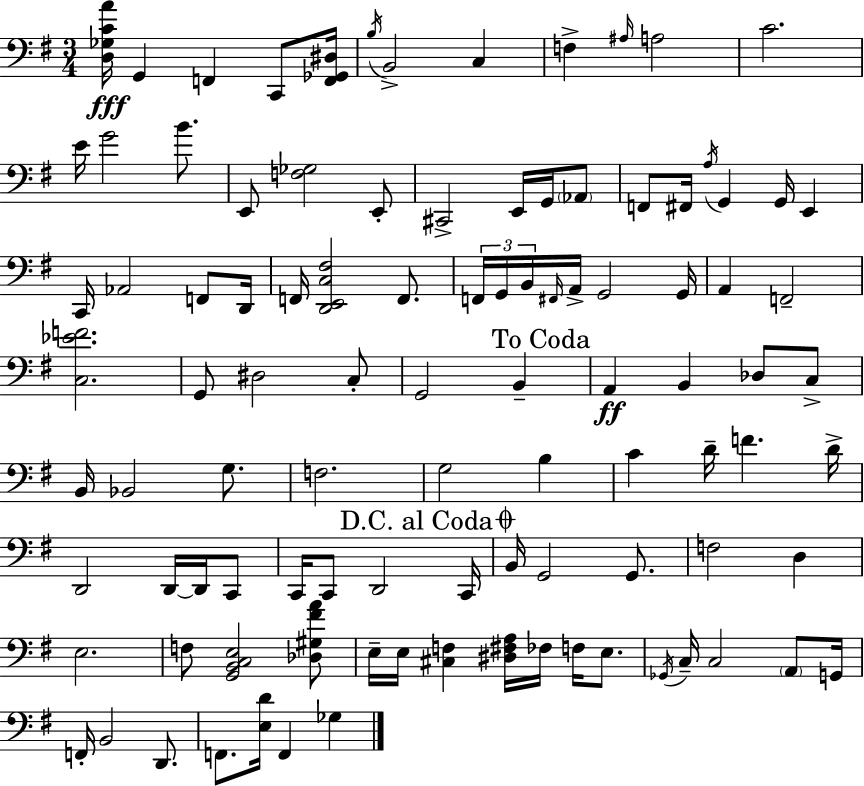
{
  \clef bass
  \numericTimeSignature
  \time 3/4
  \key e \minor
  <d ges c' a'>16\fff g,4 f,4 c,8 <f, ges, dis>16 | \acciaccatura { b16 } b,2-> c4 | f4-> \grace { ais16 } a2 | c'2. | \break e'16 g'2 b'8. | e,8 <f ges>2 e,8-. | cis,2-> e,16 g,16 \parenthesize aes,8 | f,8 fis,16 \acciaccatura { a16 } g,4 g,16 e,4 | \break c,16 aes,2 f,8 d,16 | f,16 <d, e, c fis>2 f,8. | \tuplet 3/2 { f,16 g,16 b,16 } \grace { fis,16 } a,16-> g,2 g,16 | a,4 f,2-- | \break <c ees' f'>2. | g,8 dis2 c8-. | g,2 b,4-- | \once \override Score.RehearsalMark.break-visibility = #begin-of-line-invisible \once \override Score.RehearsalMark.self-alignment-X = #RIGHT \mark "To Coda" a,4\ff b,4 des8 c8-> | \break b,16 bes,2 g8. | f2. | g2 b4 | c'4 d'16-- f'4. d'16-> | \break d,2 d,16~ d,16 c,8 | c,16 c,8 d,2 c,16 | \once \override Score.RehearsalMark.break-visibility = #begin-of-line-invisible \once \override Score.RehearsalMark.self-alignment-X = #RIGHT \mark "D.C. al Coda" <>^\markup { \musicglyph "scripts.coda" } b,16 g,2 g,8. | f2 d4 | \break e2. | f8 <g, b, c e>2 <des gis fis' a'>8 | e16-- e16 <cis f>4 <dis fis a>16 fes16 f16 e8. | \acciaccatura { ges,16 } c16-- c2 \parenthesize a,8 g,16 | \break f,16-. b,2 d,8. | f,8. <e d'>16 f,4 ges4 | \bar "|."
}